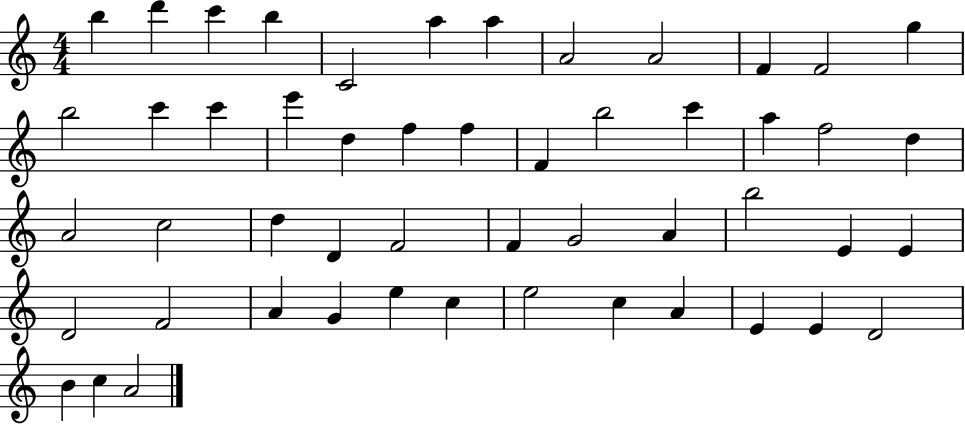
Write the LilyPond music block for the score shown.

{
  \clef treble
  \numericTimeSignature
  \time 4/4
  \key c \major
  b''4 d'''4 c'''4 b''4 | c'2 a''4 a''4 | a'2 a'2 | f'4 f'2 g''4 | \break b''2 c'''4 c'''4 | e'''4 d''4 f''4 f''4 | f'4 b''2 c'''4 | a''4 f''2 d''4 | \break a'2 c''2 | d''4 d'4 f'2 | f'4 g'2 a'4 | b''2 e'4 e'4 | \break d'2 f'2 | a'4 g'4 e''4 c''4 | e''2 c''4 a'4 | e'4 e'4 d'2 | \break b'4 c''4 a'2 | \bar "|."
}